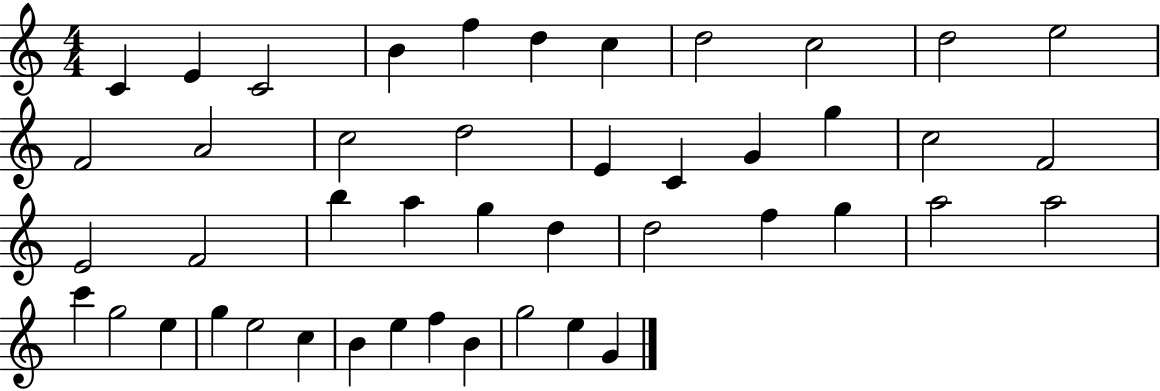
C4/q E4/q C4/h B4/q F5/q D5/q C5/q D5/h C5/h D5/h E5/h F4/h A4/h C5/h D5/h E4/q C4/q G4/q G5/q C5/h F4/h E4/h F4/h B5/q A5/q G5/q D5/q D5/h F5/q G5/q A5/h A5/h C6/q G5/h E5/q G5/q E5/h C5/q B4/q E5/q F5/q B4/q G5/h E5/q G4/q